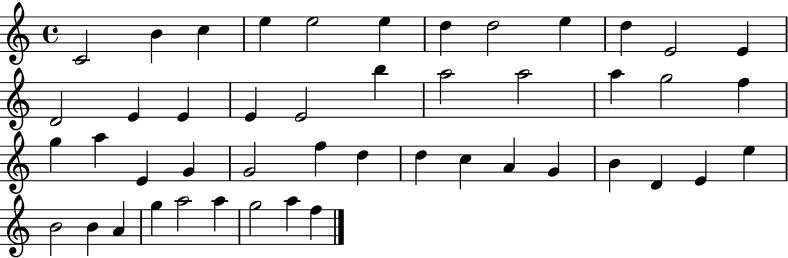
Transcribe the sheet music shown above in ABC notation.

X:1
T:
M:C
L:1/8
K:C
C4 B2 c2 | e2 e4 e2 | d2 d4 e2 | d2 E4 E2 |
D4 E2 E2 | E2 E4 b2 | a4 a4 | a2 g4 f2 |
g2 a2 E2 G2 | G4 f2 d2 | d2 c2 A2 G2 | B2 D2 E2 e2 |
B4 B2 A2 | g2 a4 a2 | g4 a2 f2 |]